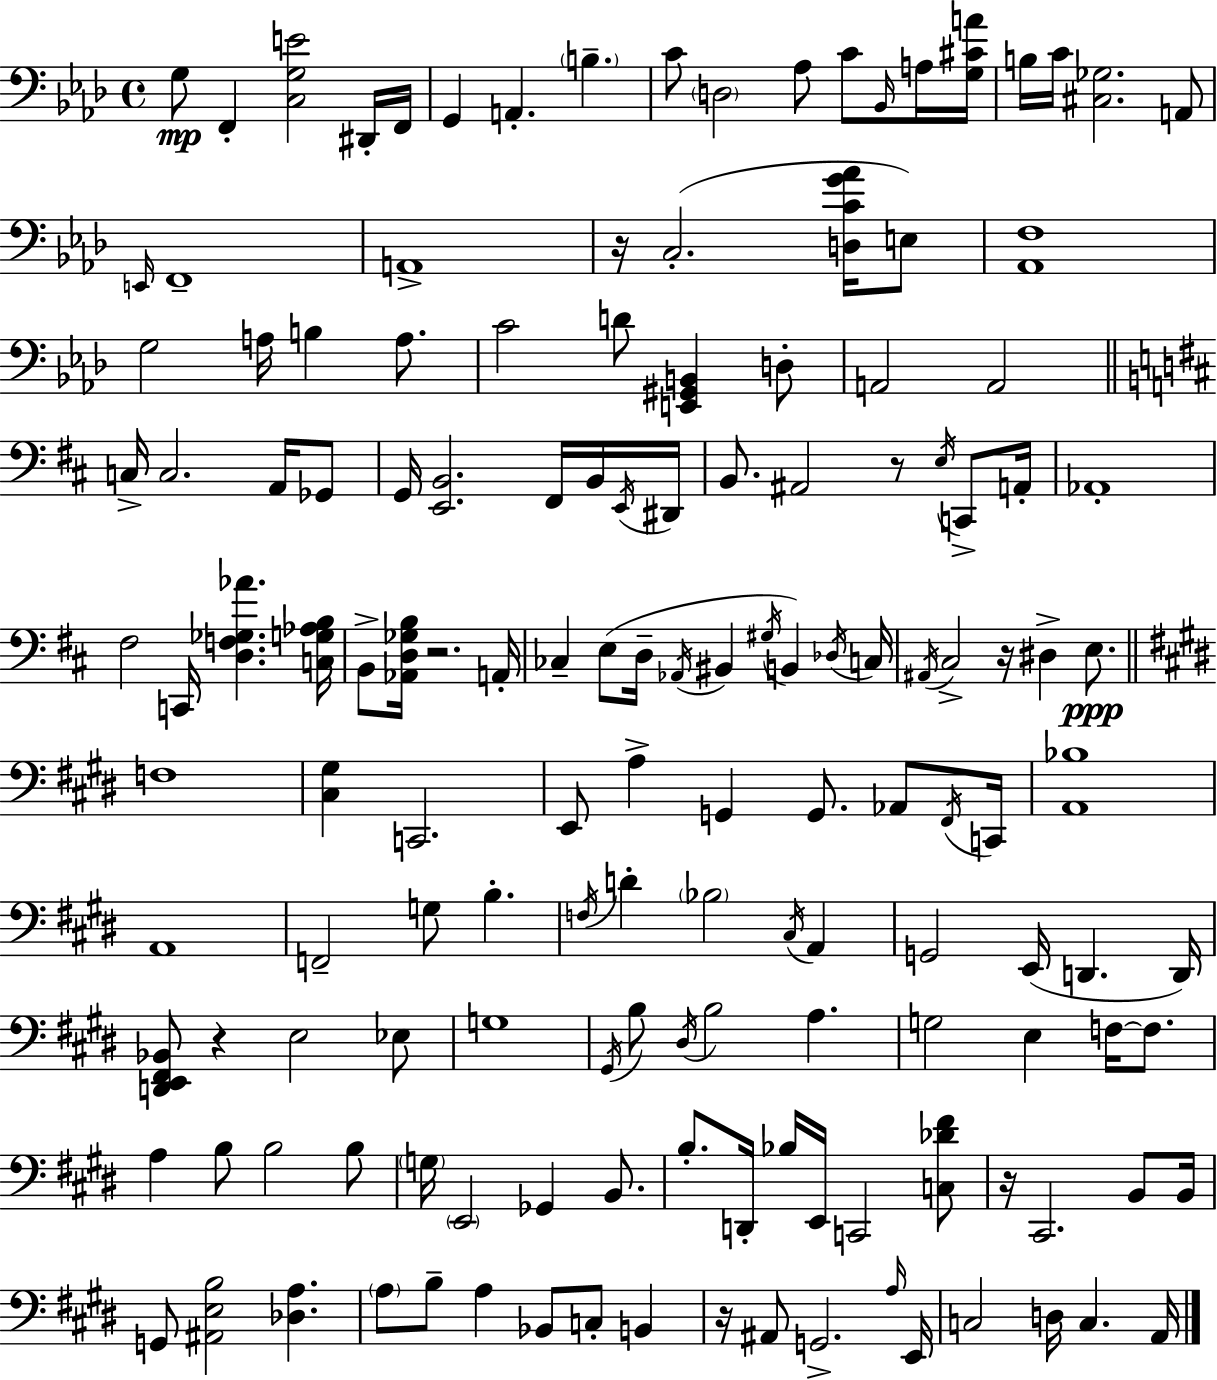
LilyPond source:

{
  \clef bass
  \time 4/4
  \defaultTimeSignature
  \key aes \major
  g8\mp f,4-. <c g e'>2 dis,16-. f,16 | g,4 a,4.-. \parenthesize b4.-- | c'8 \parenthesize d2 aes8 c'8 \grace { bes,16 } a16 <g cis' a'>16 | b16 c'16 <cis ges>2. a,8 | \break \grace { e,16 } f,1-- | a,1-> | r16 c2.-.( <d c' g' aes'>16 e8) | <aes, f>1 | \break g2 a16 b4 a8. | c'2 d'8 <e, gis, b,>4 d8-. | a,2 a,2 | \bar "||" \break \key b \minor c16-> c2. a,16 ges,8 | g,16 <e, b,>2. fis,16 b,16 \acciaccatura { e,16 } dis,16 | b,8. ais,2 r8 \acciaccatura { e16 } c,8-> a,16-. | aes,1-. | \break fis2 c,16 <d f ges aes'>4. <c g aes b>16 | b,8-> <aes, d ges b>16 r2. a,16-. | ces4-- e8( d16-- \acciaccatura { aes,16 } bis,4 \acciaccatura { gis16 } b,4) \acciaccatura { des16 } c16 | \acciaccatura { ais,16 } cis2-> r16 dis4-> e8.\ppp | \break \bar "||" \break \key e \major f1 | <cis gis>4 c,2. | e,8 a4-> g,4 g,8. aes,8 \acciaccatura { fis,16 } c,16 | <a, bes>1 | \break a,1 | f,2-- g8 b4.-. | \acciaccatura { f16 } d'4-. \parenthesize bes2 \acciaccatura { cis16 } a,4 | g,2 e,16( d,4. d,16) | \break <d, e, fis, bes,>8 r4 e2 ees8 | g1 | \acciaccatura { gis,16 } b8 \acciaccatura { dis16 } b2 a4. | g2 e4 f16~ f8. | \break a4 b8 b2 b8 | \parenthesize g16 \parenthesize e,2 ges,4 b,8. | b8.-. d,16-. bes16 e,16 c,2 <c des' fis'>8 | r16 cis,2. b,8 b,16 | \break g,8 <ais, e b>2 <des a>4. | \parenthesize a8 b8-- a4 bes,8 c8-. b,4 | r16 ais,8 g,2.-> \grace { a16 } e,16 | c2 d16 c4. a,16 | \break \bar "|."
}